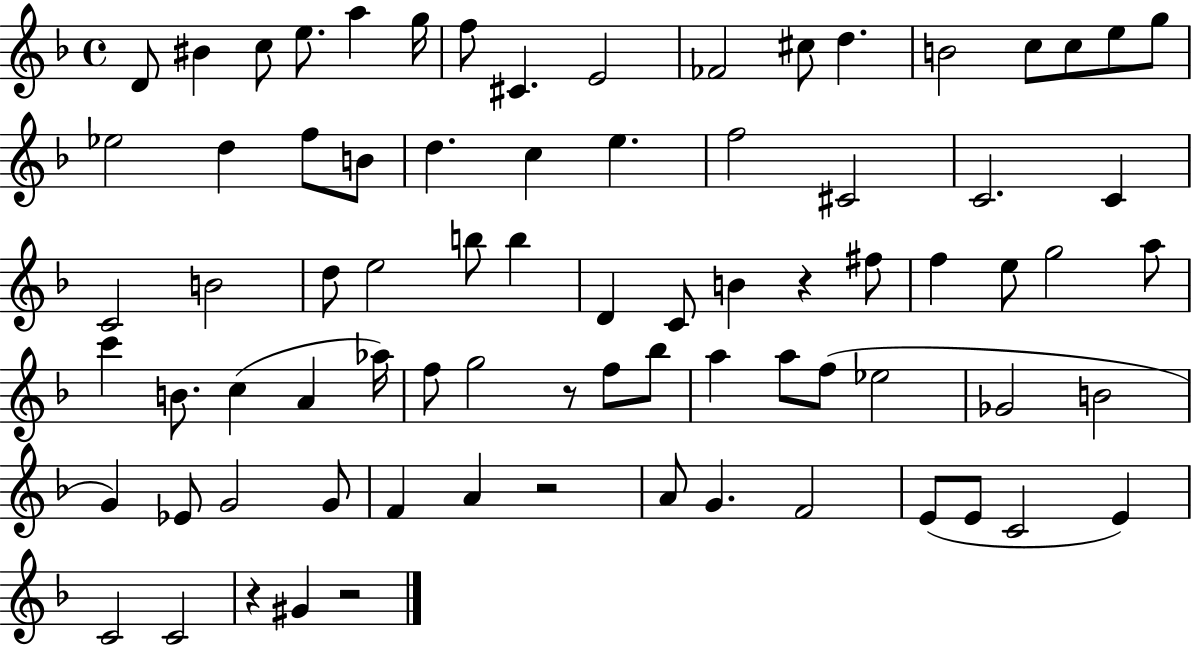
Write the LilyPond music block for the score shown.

{
  \clef treble
  \time 4/4
  \defaultTimeSignature
  \key f \major
  d'8 bis'4 c''8 e''8. a''4 g''16 | f''8 cis'4. e'2 | fes'2 cis''8 d''4. | b'2 c''8 c''8 e''8 g''8 | \break ees''2 d''4 f''8 b'8 | d''4. c''4 e''4. | f''2 cis'2 | c'2. c'4 | \break c'2 b'2 | d''8 e''2 b''8 b''4 | d'4 c'8 b'4 r4 fis''8 | f''4 e''8 g''2 a''8 | \break c'''4 b'8. c''4( a'4 aes''16) | f''8 g''2 r8 f''8 bes''8 | a''4 a''8 f''8( ees''2 | ges'2 b'2 | \break g'4) ees'8 g'2 g'8 | f'4 a'4 r2 | a'8 g'4. f'2 | e'8( e'8 c'2 e'4) | \break c'2 c'2 | r4 gis'4 r2 | \bar "|."
}